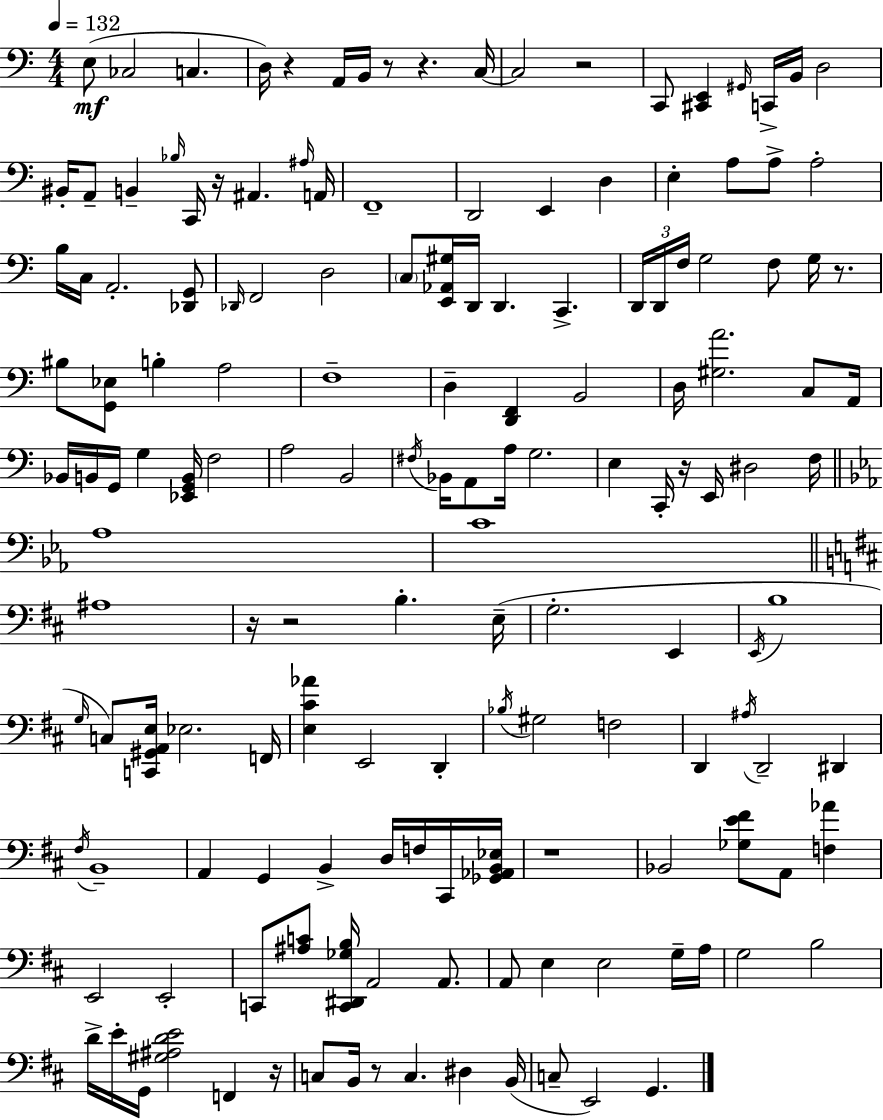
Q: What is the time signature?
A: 4/4